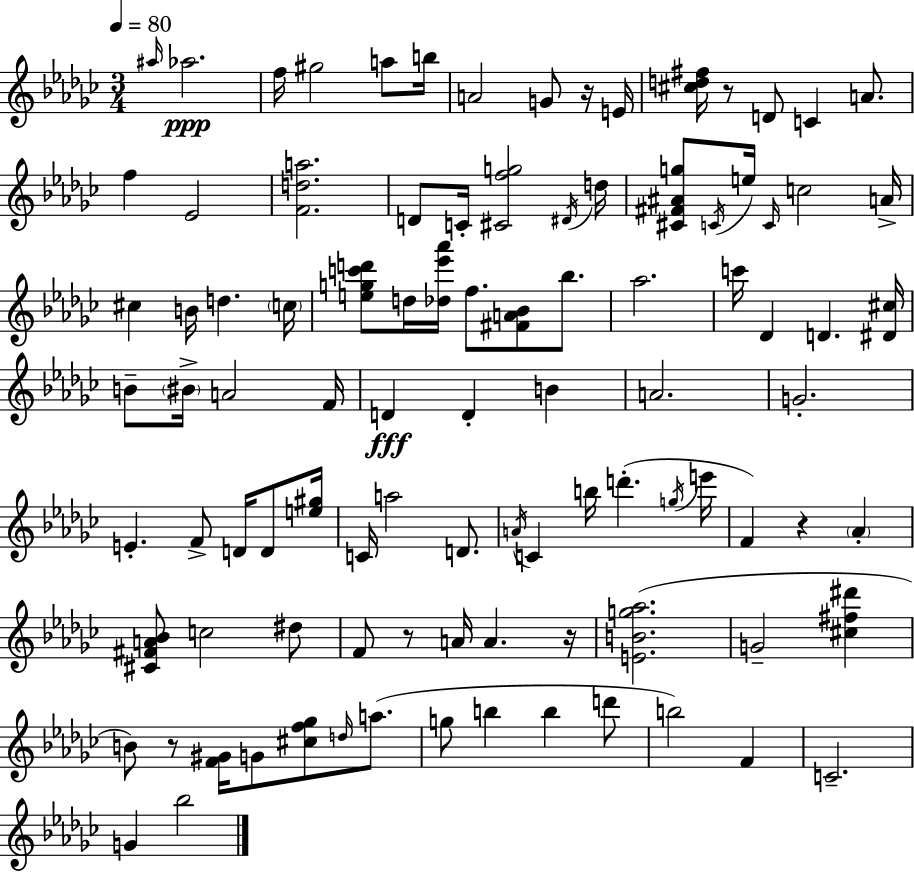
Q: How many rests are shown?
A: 6